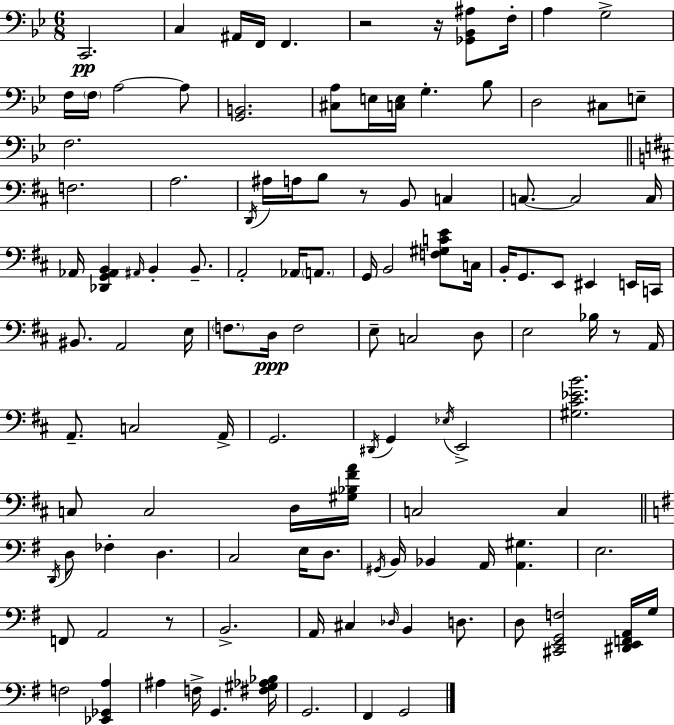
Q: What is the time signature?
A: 6/8